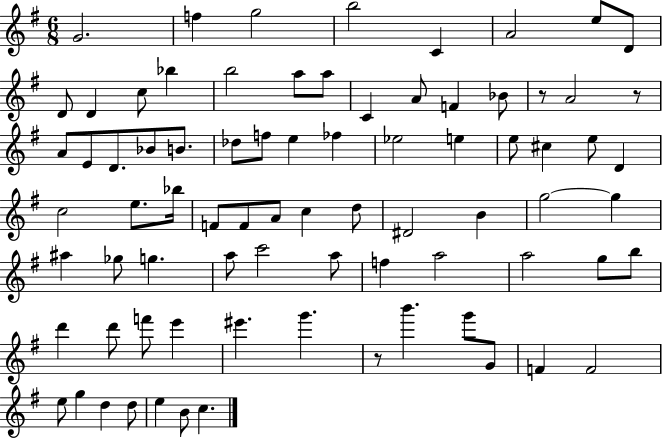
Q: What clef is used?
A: treble